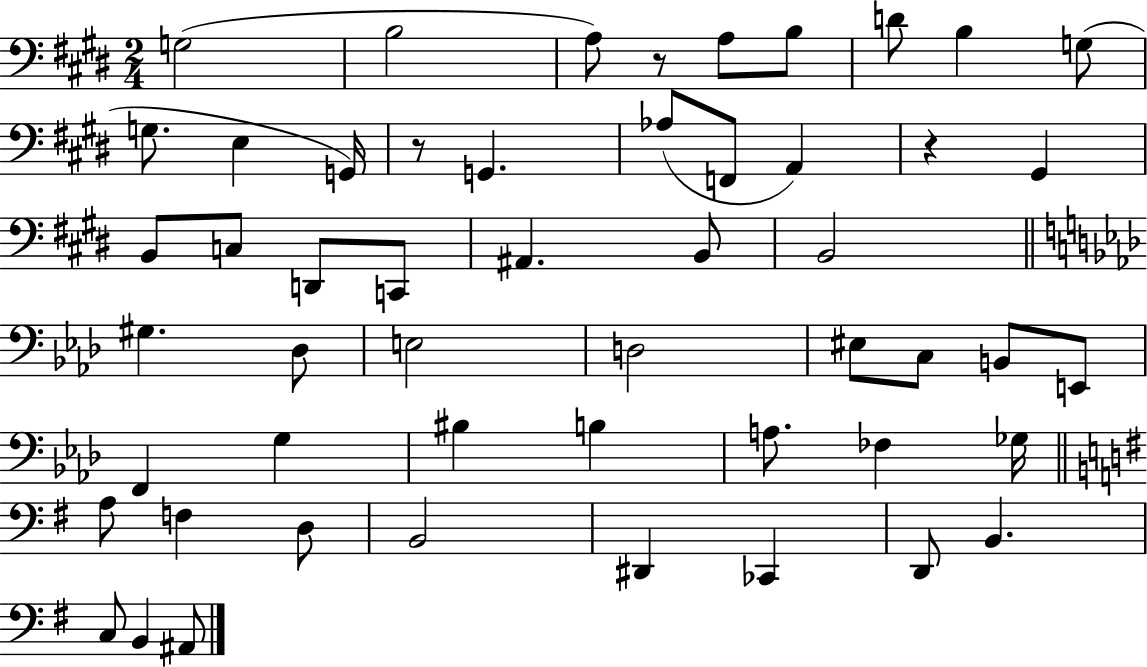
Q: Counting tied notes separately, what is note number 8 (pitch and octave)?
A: G3